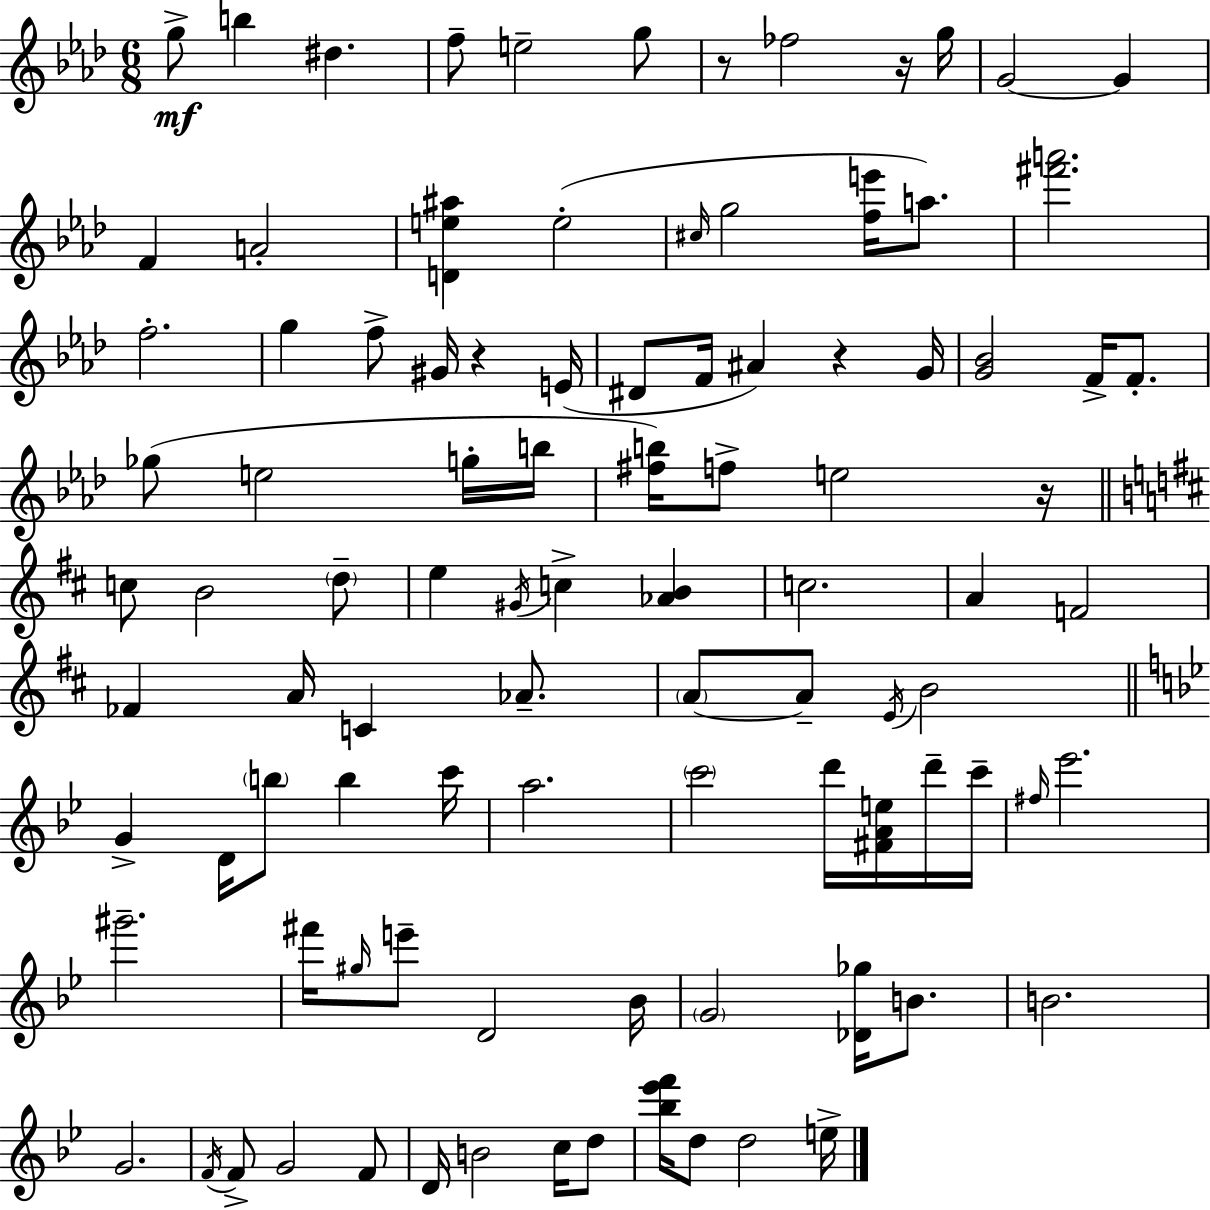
{
  \clef treble
  \numericTimeSignature
  \time 6/8
  \key f \minor
  g''8->\mf b''4 dis''4. | f''8-- e''2-- g''8 | r8 fes''2 r16 g''16 | g'2~ g'4 | \break f'4 a'2-. | <d' e'' ais''>4 e''2-.( | \grace { cis''16 } g''2 <f'' e'''>16 a''8.) | <fis''' a'''>2. | \break f''2.-. | g''4 f''8-> gis'16 r4 e'16( | dis'8 f'16 ais'4) r4 g'16 | <g' bes'>2 f'16-> f'8.-. | \break ges''8( e''2 g''16-. b''16 | <fis'' b''>16) f''8-> e''2 r16 | \bar "||" \break \key d \major c''8 b'2 \parenthesize d''8-- | e''4 \acciaccatura { gis'16 } c''4-> <aes' b'>4 | c''2. | a'4 f'2 | \break fes'4 a'16 c'4 aes'8.-- | \parenthesize a'8~ a'8-- \acciaccatura { e'16 } b'2 | \bar "||" \break \key bes \major g'4-> d'16 \parenthesize b''8 b''4 c'''16 | a''2. | \parenthesize c'''2 d'''16 <fis' a' e''>16 d'''16-- c'''16-- | \grace { fis''16 } ees'''2. | \break gis'''2.-- | fis'''16 \grace { gis''16 } e'''8-- d'2 bes'16 | \parenthesize g'2 <des' ges''>16 b'8. | b'2. | \break g'2. | \acciaccatura { f'16 } f'8-> g'2 f'8 | d'16 b'2 c''16 d''8 | <bes'' ees''' f'''>16 d''8 d''2 e''16-> | \break \bar "|."
}